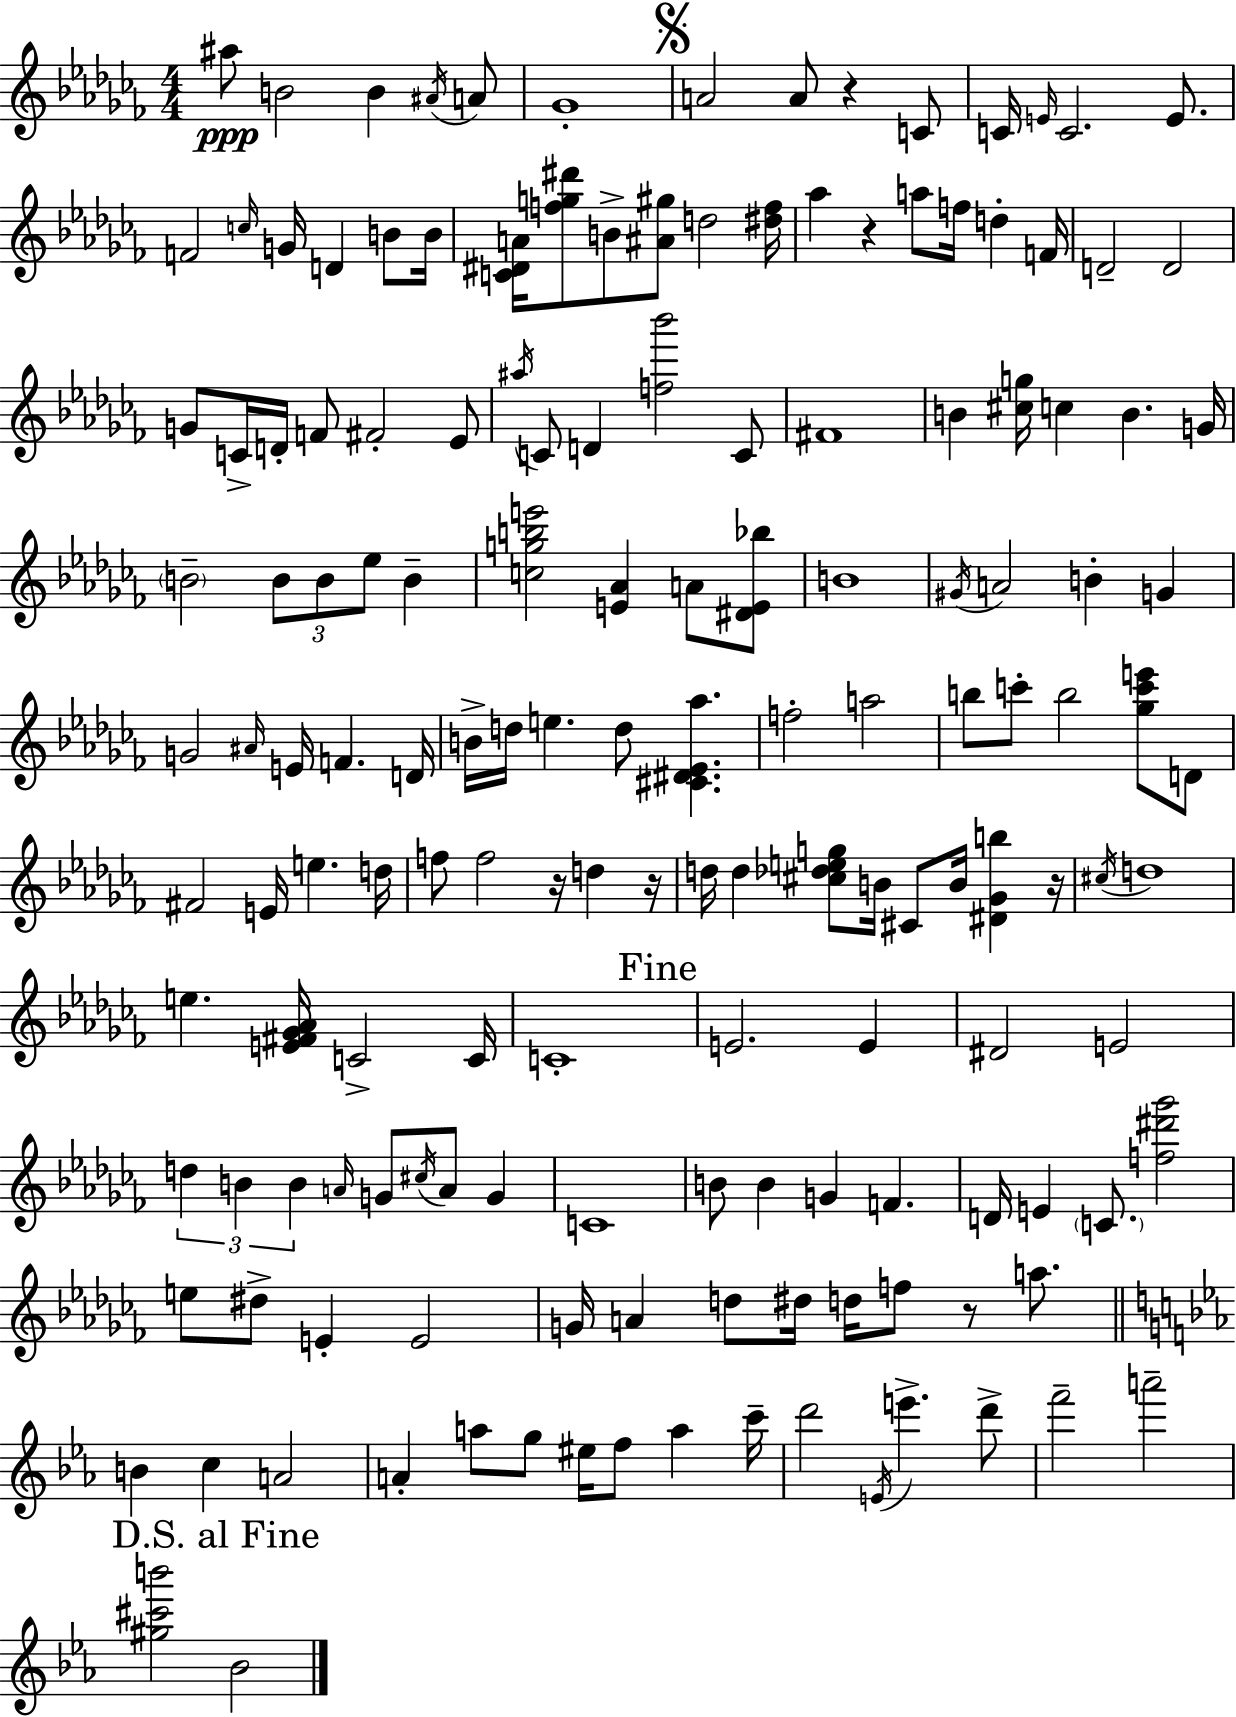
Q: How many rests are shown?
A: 6